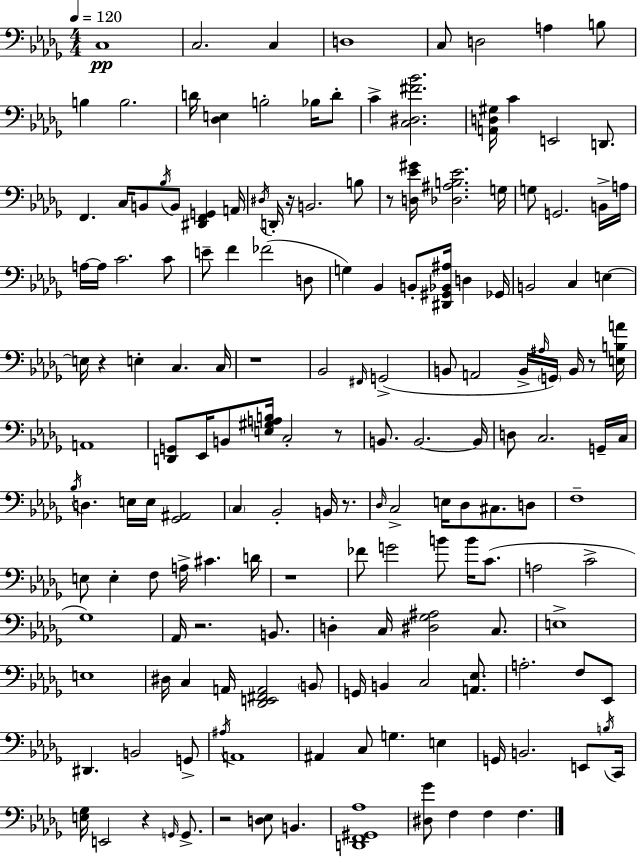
{
  \clef bass
  \numericTimeSignature
  \time 4/4
  \key bes \minor
  \tempo 4 = 120
  c1\pp | c2. c4 | d1 | c8 d2 a4 b8 | \break b4 b2. | d'16 <des e>4 b2-. bes16 d'8-. | c'4-> <c dis fis' bes'>2. | <a, d gis>16 c'4 e,2 d,8. | \break f,4. c16 b,8 \acciaccatura { bes16 } b,8 <dis, f, g,>4 a,16 | \acciaccatura { dis16 } d,16-. r16 b,2. b8 | r8 <d ees' gis'>16 <des ais b ees'>2. g16 | g8 g,2. b,16-> a16 | \break a16~ a16 c'2. c'8 | e'8-- f'4 fes'2( d8 | g4) bes,4 b,8-. <dis, gis, bes, ais>16 d4 ges,16 | b,2 c4 e4~ | \break e16 r4 e4-. c4. c16 | r1 | bes,2 \grace { fis,16 } g,2->( | b,8 a,2 b,16-> \grace { ais16 }) \parenthesize g,16 b,16 r8 <e b a'>16 | \break a,1 | <d, g,>8 ees,16 b,8 <e gis a b>16 c2-. r8 | b,8. b,2.~ b,16 | d8 c2. g,16-- c16 | \break \acciaccatura { bes16 } d4. e16 e16 <ges, ais,>2 | \parenthesize c4 bes,2-. b,16 r8. | \grace { des16 } c2-> e16 des8 cis8. d8 | f1-- | \break e8 e4-. f8 a16-> cis'4. d'16 | r1 | fes'8 g'2 b'8 b'16 c'8.( | a2 c'2-> | \break ges1) | aes,16 r2. b,8. | d4-. c16 <dis ges ais>2 c8. | e1-> | \break e1 | dis16 c4 a,16 <des, e, fis, a,>2 \parenthesize b,8 | g,16 b,4 c2 <a, ees>8. | a2.-. f8 ees,8 | \break dis,4. b,2 g,8-> | \acciaccatura { ais16 } a,1 | ais,4 c8 g4. e4 | g,16 b,2. e,8 \acciaccatura { b16 } c,16 | \break <e ges>16 e,2 r4 \grace { g,16 } g,8.-> | r2 <d ees>8 b,4. | <d, f, gis, aes>1 | <dis ges'>8 f4 f4 f4. | \break \bar "|."
}